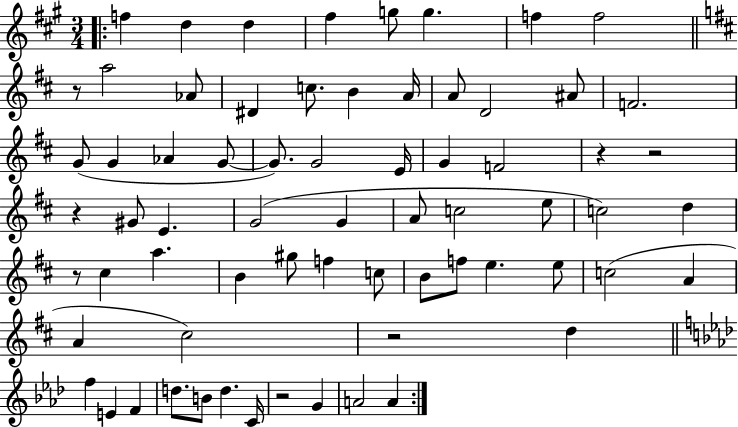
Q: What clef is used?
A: treble